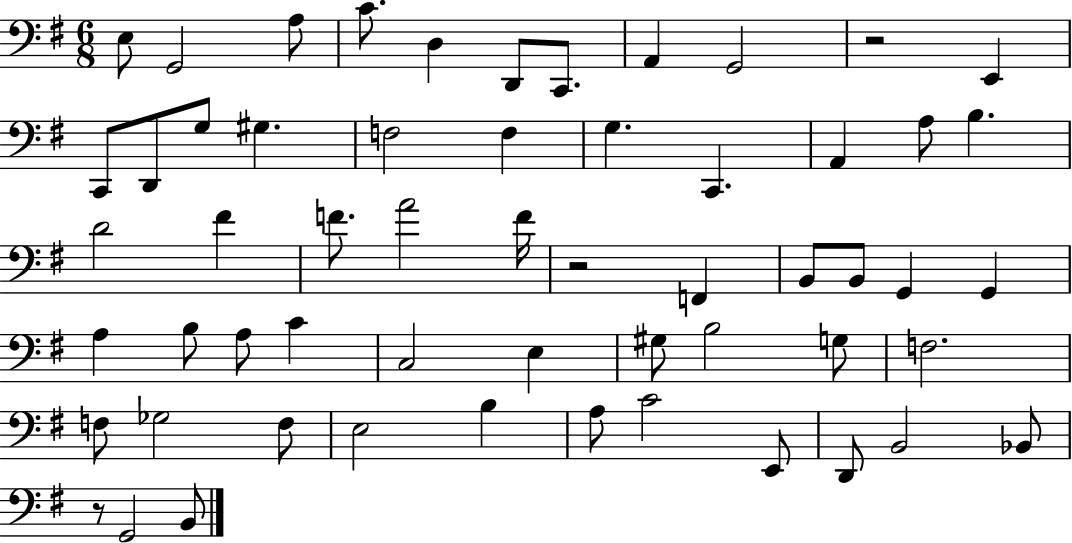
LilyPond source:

{
  \clef bass
  \numericTimeSignature
  \time 6/8
  \key g \major
  e8 g,2 a8 | c'8. d4 d,8 c,8. | a,4 g,2 | r2 e,4 | \break c,8 d,8 g8 gis4. | f2 f4 | g4. c,4. | a,4 a8 b4. | \break d'2 fis'4 | f'8. a'2 f'16 | r2 f,4 | b,8 b,8 g,4 g,4 | \break a4 b8 a8 c'4 | c2 e4 | gis8 b2 g8 | f2. | \break f8 ges2 f8 | e2 b4 | a8 c'2 e,8 | d,8 b,2 bes,8 | \break r8 g,2 b,8 | \bar "|."
}